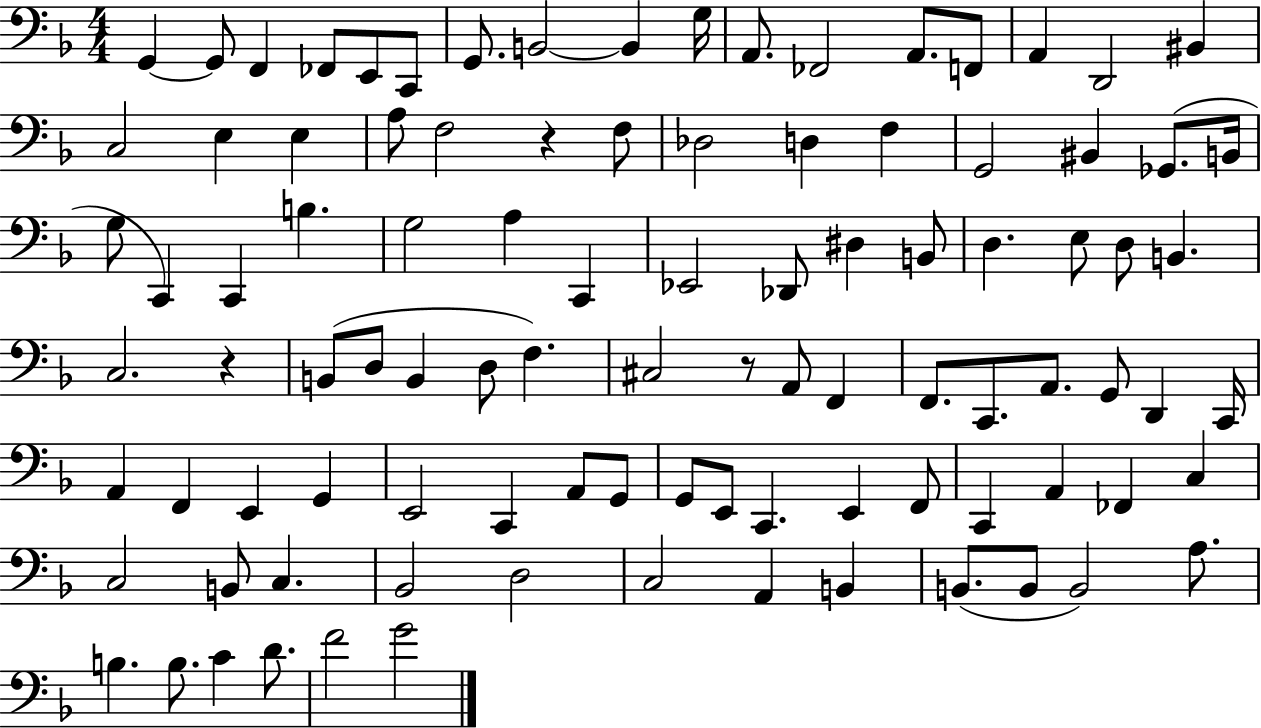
G2/q G2/e F2/q Fb2/e E2/e C2/e G2/e. B2/h B2/q G3/s A2/e. Fb2/h A2/e. F2/e A2/q D2/h B#2/q C3/h E3/q E3/q A3/e F3/h R/q F3/e Db3/h D3/q F3/q G2/h B#2/q Gb2/e. B2/s G3/e C2/q C2/q B3/q. G3/h A3/q C2/q Eb2/h Db2/e D#3/q B2/e D3/q. E3/e D3/e B2/q. C3/h. R/q B2/e D3/e B2/q D3/e F3/q. C#3/h R/e A2/e F2/q F2/e. C2/e. A2/e. G2/e D2/q C2/s A2/q F2/q E2/q G2/q E2/h C2/q A2/e G2/e G2/e E2/e C2/q. E2/q F2/e C2/q A2/q Fb2/q C3/q C3/h B2/e C3/q. Bb2/h D3/h C3/h A2/q B2/q B2/e. B2/e B2/h A3/e. B3/q. B3/e. C4/q D4/e. F4/h G4/h